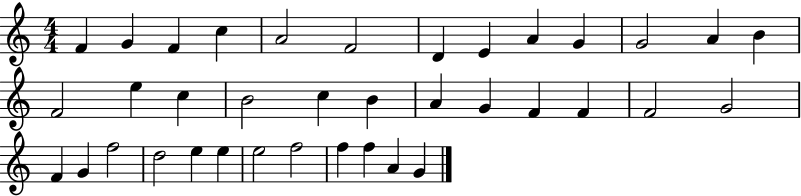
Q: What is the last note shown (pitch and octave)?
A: G4